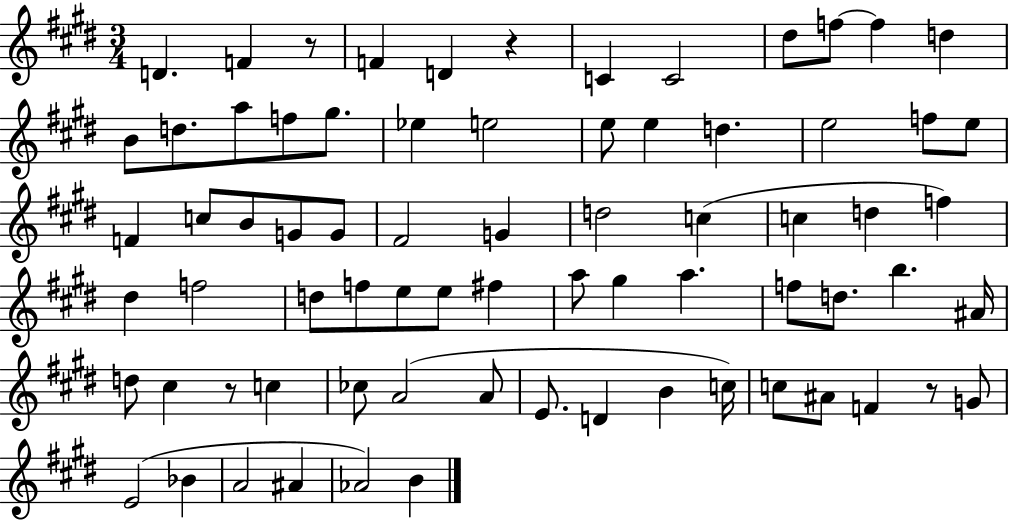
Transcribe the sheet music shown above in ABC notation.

X:1
T:
M:3/4
L:1/8
K:E
=D3 =F2 z | =F2 =D2 z2 | =C2 =C4 | d =f- =f2 =d2 |
B =d3/2 a =f g3/2 | _e2 =e4 | e e2 =d3 | e4 =f e |
=F2 =c B =G =G | F4 =G2 | =d4 (=c2 | =c2 =d2 =f2) |
d2 =f4 | =d =f e e ^f2 | a g2 a3 | =f =d3/2 b3 ^A/2 |
=d c2 z =c2 | _c (A4 A | E3/2 =D2 B2 =c/2) | =c ^A =F2 z =G |
(E4 _B2 | A4 ^A2 | _A4) B2 |]